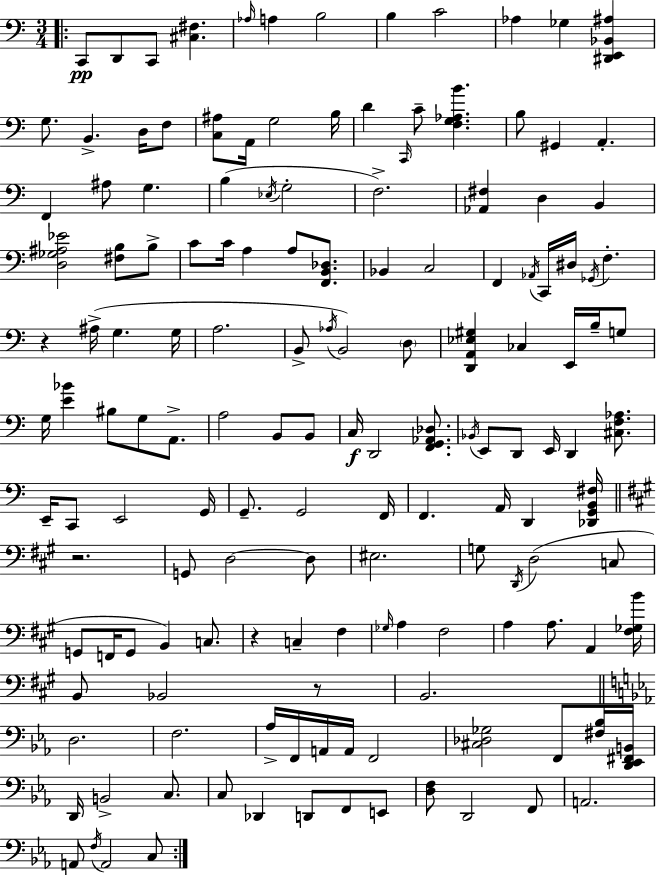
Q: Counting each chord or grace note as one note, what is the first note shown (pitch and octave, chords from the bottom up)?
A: C2